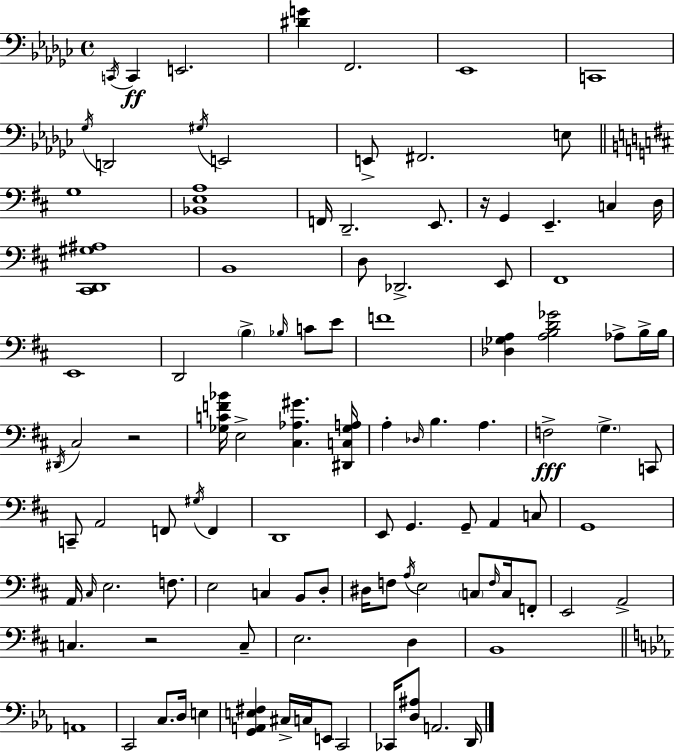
X:1
T:
M:C
L:1/8
K:Ebm clef=bass
{/=C,,/2} !ff!=C,,2 =E,,6 | [^D=G]2 F,,6 | E,,8 | =C,,8 |
{/G,/2} =D,,4 {/^G,/2} =E,,4 | !accent!=E,, ^F,,6 =E, ||
K:D clef=bass
G,8 | [_B,,E,A,]8 | =F,,/2 !tenuto!D,,6 E,,3/2 | z/2 G,,2 !tenuto!E,,3 =C,2 D,/2 |
[C,,D,,^G,^A,]8 | B,,8 | D, !accent!_D,,6 E,, | F,,8 |
E,,8 | D,,4 !accent!B,2 {_B,/2} =C E | =F8 | [_D,_G,A,]2 [A,B,=D_G]4 !accent!_A, !accent!B,/2 B,/2 |
{/^D,,/2} C,4 z4 | [_G,=C=F_B]/2 !accent!E,4 [^C,_A,^G]3 [^D,,=C,_G,=A,]/2 | .A,2 {_D,/2} B,3 A,3 | !fff!!accent!=F,4 !accent!G,3 =C,, |
!tenuto!=C,, A,,4 =F,, {/^G,/2} =F,,2 | D,,8 | E,, G,,3 !tenuto!G,, A,,2 =C, | G,,8 |
A,,/2 {C,/2} E,6 =F,3/2 | E,4 =C,2 B,, .D, | ^D,/2 =F, {/A,/2} E,4 =C, {=F,/2} =C,/2 .=F,, | E,,4 !accent!A,,4 |
=C,3 z4 !tenuto!=C, | E,6 D,2 | B,,8 ||
K:Cm clef=bass
=A,,8 | C,,4 C,3/2 D,/2 =E,2 | [G,,=A,,=E,^F,]2 !accent!^C,/2 =C,/2 =E,, =C,,4 | _C,,/2 [D,^A,] =A,,6 D,,/2 |]